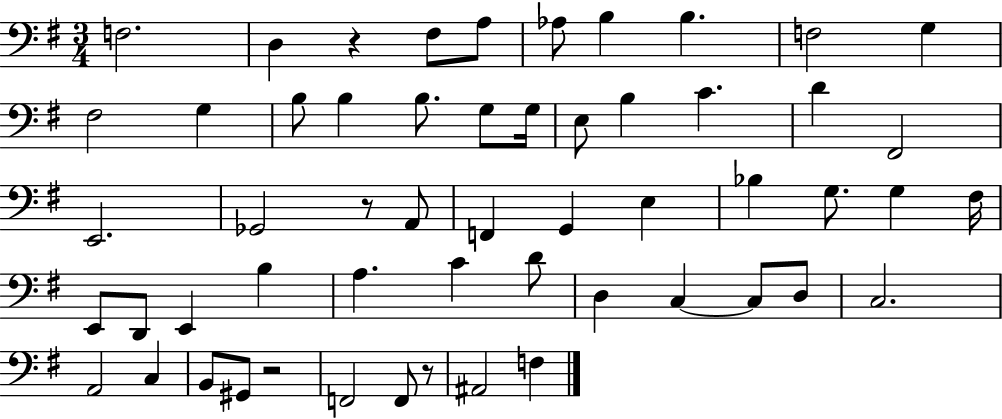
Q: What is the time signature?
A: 3/4